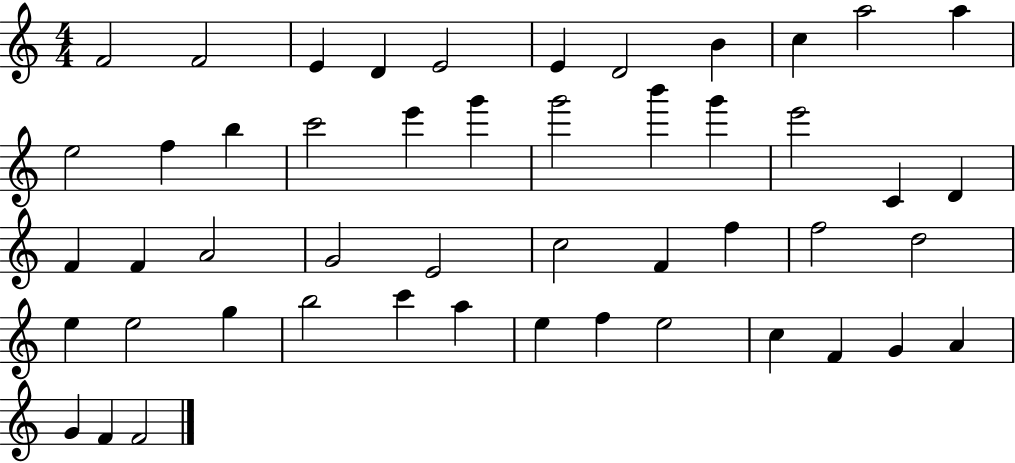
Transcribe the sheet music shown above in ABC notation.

X:1
T:
M:4/4
L:1/8
K:C
F4 F4 | E2 D2 E4 | E2 D4 B2 | c2 a4 a2 |
e4 f2 b2 | c'4 e'2 g'2 | g'4 b'2 g'2 | e'4 C2 D2 |
F2 F2 A4 | G4 E4 | c4 F2 f2 | f4 d4 |
e2 e4 g2 | b4 c'2 a2 | e2 f2 e4 | c2 F2 G2 A2 |
G2 F2 F4 |]